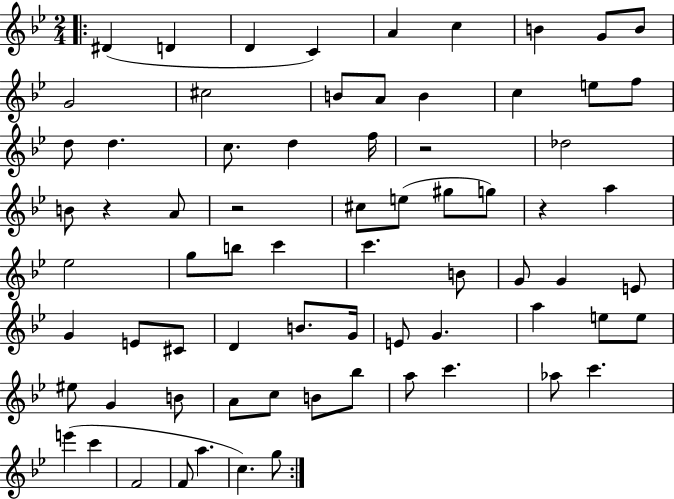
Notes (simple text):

D#4/q D4/q D4/q C4/q A4/q C5/q B4/q G4/e B4/e G4/h C#5/h B4/e A4/e B4/q C5/q E5/e F5/e D5/e D5/q. C5/e. D5/q F5/s R/h Db5/h B4/e R/q A4/e R/h C#5/e E5/e G#5/e G5/e R/q A5/q Eb5/h G5/e B5/e C6/q C6/q. B4/e G4/e G4/q E4/e G4/q E4/e C#4/e D4/q B4/e. G4/s E4/e G4/q. A5/q E5/e E5/e E#5/e G4/q B4/e A4/e C5/e B4/e Bb5/e A5/e C6/q. Ab5/e C6/q. E6/q C6/q F4/h F4/e A5/q. C5/q. G5/e